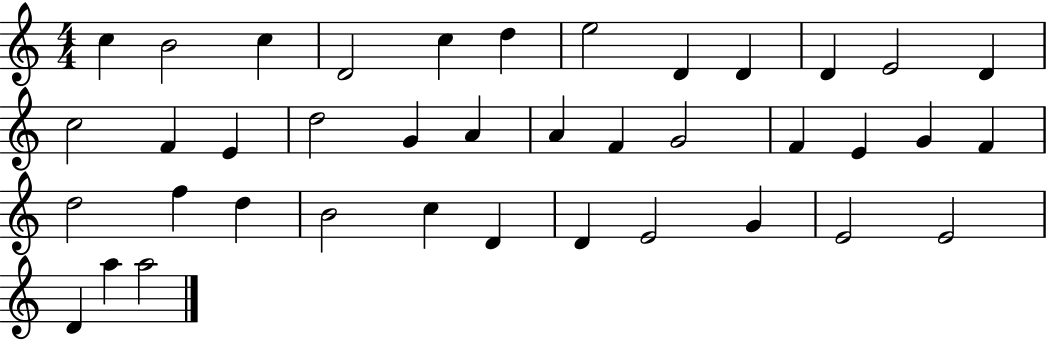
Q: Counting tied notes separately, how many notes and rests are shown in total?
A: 39